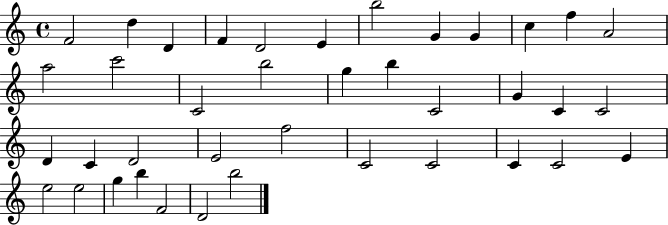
X:1
T:
M:C
L:1/8
K:C
F4 d2 D2 | F2 D4 E2 | b4 G2 G2 | c2 f2 A4 |
a4 c'4 | C4 b4 | g2 b2 C4 | G2 C2 C4 |
D2 C2 D4 | E4 f4 | C4 C4 | C2 C4 E2 |
e4 e4 | g2 b2 F4 | D4 b4 |]